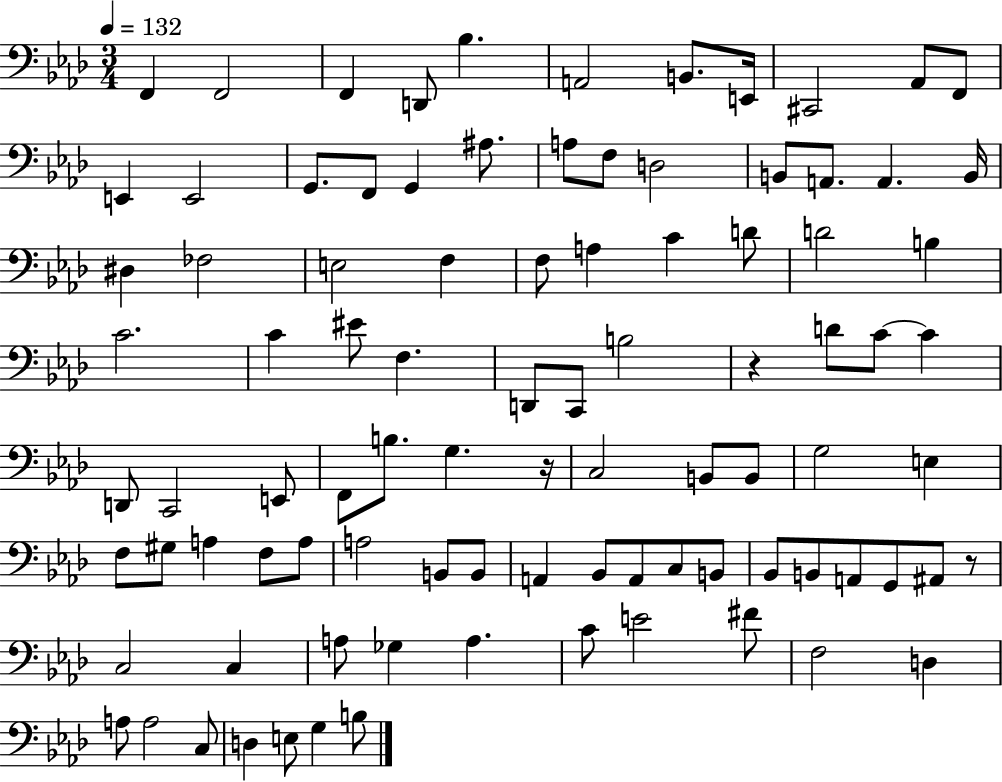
X:1
T:
M:3/4
L:1/8
Q:1/4=132
K:Ab clef=bass
F,,2 F,,4 | F,,2 =D,, B,3 | =A,,4 =B,,3/2 =E,,/2 | ^C,,4 A,, F,, |
=E,,2 =E,,4 | G,,3/2 F,, G,,2 ^A,3/2 | =A, F, =D,4 | =B,, =A,,3/2 =A,,3 =B,,/2 |
^D,2 _F,4 | =E,4 F,2 | F, =A,2 C2 =D | =D4 =B,2 |
C6 | C2 ^E F,3 | =D,, C,, =B,4 | z2 =D C- C2 |
=D,, C,,4 =E,, | F,, =B,3/2 G,3 z/2 | C,4 =B,, =B,, | G,4 =E,2 |
F, ^G, =A,2 F, =A, | =A,4 =B,, =B,, | =A,,2 B,, =A,, C, =B,, | B,, =B,, =A,, G,, ^A,, z |
C,4 C,2 | =A, _G,2 =A,3 | C =E4 ^F | F,4 =D,2 |
=A, =A,4 C, | =D,2 =E, G,2 =B, |]